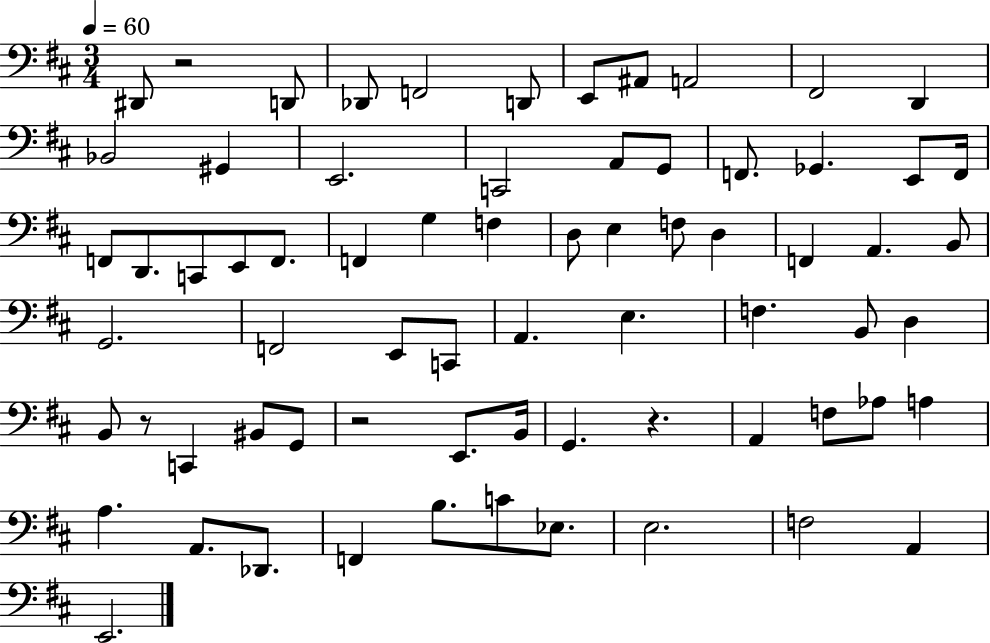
X:1
T:
M:3/4
L:1/8
Q:1/4=60
K:D clef=bass
^D,, z4 =D,, | _D,, =F,,4 =D,, | E,, ^A,, =A,,4 | F,,4 D,,2 |
_B,,4 ^G,,2 | E,,6 | =C,,4 A,, G,, | =F,,3/2 _G,,3 E,, =F,,/2 |
=F,, D,,3/2 =C,, E,, =F,,3/2 | =F,,2 G,2 =F,2 | D, E,2 =F, D,2 | =F,,2 A,,3 B,, |
G,,6 | =F,,4 E,, =C,, | A,,3 E,3 | =F,3 B,, D,2 |
B,, z =C,,2 ^B,, G,, | z4 E,,3/2 B,,/2 | G,,3 z3 | A,,2 =F, _A, =A,2 |
A,3 A,,3/2 _D,,3/2 | =F,,2 B,3/2 =C _E,3/2 | E,6 | =F,4 A,,2 |
E,,6 |]